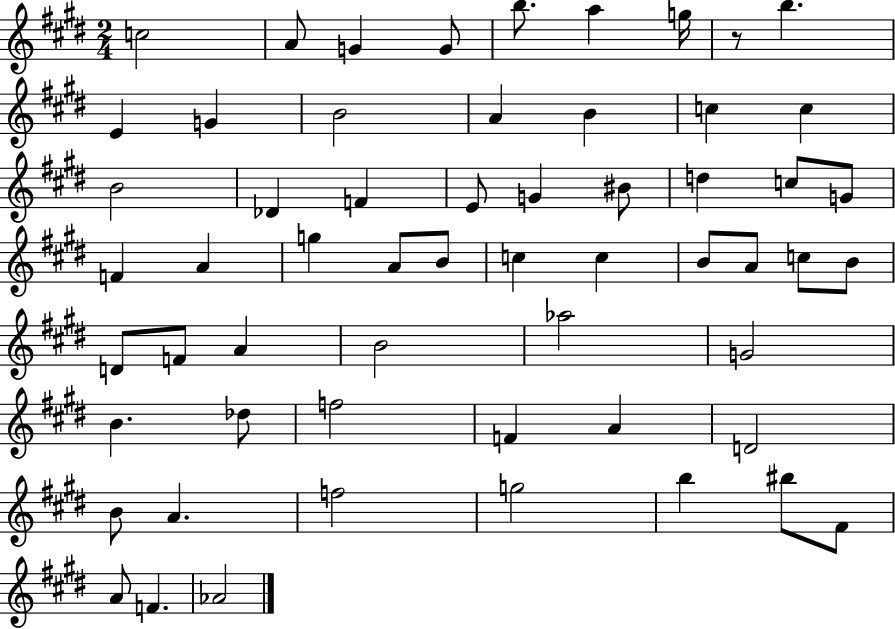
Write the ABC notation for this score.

X:1
T:
M:2/4
L:1/8
K:E
=c4 | A =G2 =G | b3/2 a2 =g/2 | z b3 |
E2 =G2 | B4 | A2 B2 | =c2 =c2 |
B4 | _D2 =F2 | E =G2 ^B | =d2 =c =G |
=F2 A2 | =g2 A B | =c2 =c2 | B A =c B |
=D =F A2 | B4 | _a4 | =G4 |
B3 _d | =f4 | =F2 A2 | =D4 |
B A3 | =f4 | =g4 | b2 ^b F |
A =F3 | _A4 |]